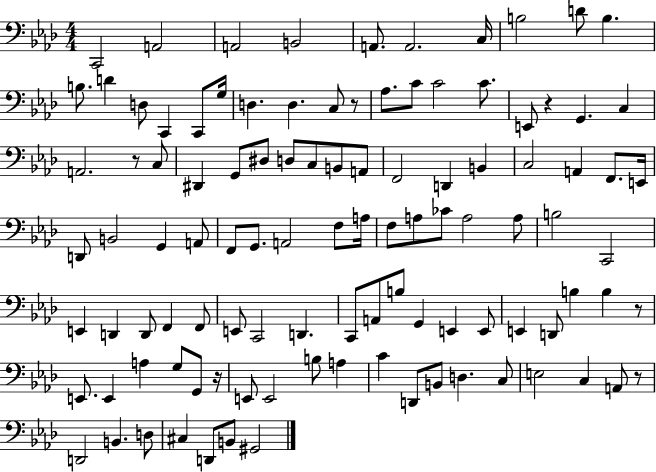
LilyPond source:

{
  \clef bass
  \numericTimeSignature
  \time 4/4
  \key aes \major
  c,2 a,2 | a,2 b,2 | a,8. a,2. c16 | b2 d'8 b4. | \break b8. d'4 d8 c,4 c,8 g16 | d4. d4. c8 r8 | aes8. c'8 c'2 c'8. | e,8 r4 g,4. c4 | \break a,2. r8 c8 | dis,4 g,8 dis8 d8 c8 b,8 a,8 | f,2 d,4 b,4 | c2 a,4 f,8. e,16 | \break d,8 b,2 g,4 a,8 | f,8 g,8. a,2 f8 a16 | f8 a8 ces'8 a2 a8 | b2 c,2 | \break e,4 d,4 d,8 f,4 f,8 | e,8 c,2 d,4. | c,8 a,8 b8 g,4 e,4 e,8 | e,4 d,8 b4 b4 r8 | \break e,8. e,4 a4 g8 g,8 r16 | e,8 e,2 b8 a4 | c'4 d,8 b,8 d4. c8 | e2 c4 a,8 r8 | \break d,2 b,4. d8 | cis4 d,8 b,8 gis,2 | \bar "|."
}